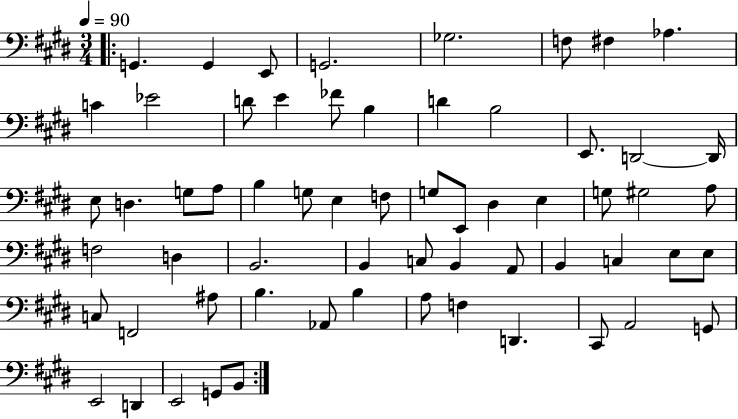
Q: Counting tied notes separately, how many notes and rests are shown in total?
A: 62